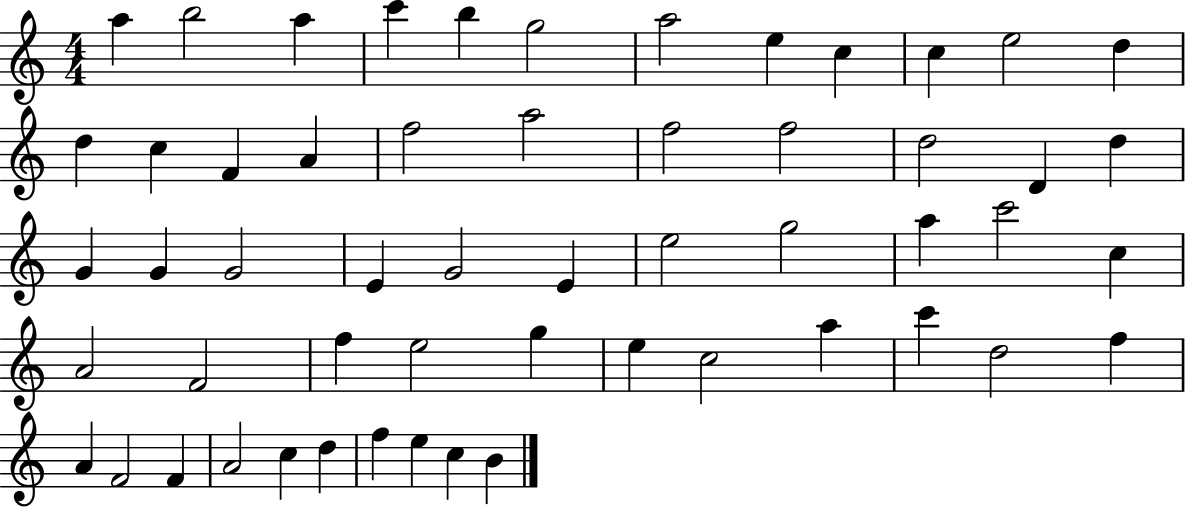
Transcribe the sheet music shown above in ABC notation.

X:1
T:
M:4/4
L:1/8
K:C
a2 b4 a2 | c'2 b2 g4 | a4 e2 c2 | c2 e4 d2 |
d2 c2 F2 A2 | f4 a4 | f4 f4 | d4 D2 d2 |
G2 G2 G4 | E2 G4 E2 | e4 g4 | a2 c'4 c2 |
A4 F4 | f2 e4 g2 | e2 c4 a2 | c'2 d4 f2 |
A2 F4 F2 | A4 c2 d2 | f2 e2 c2 B2 |]